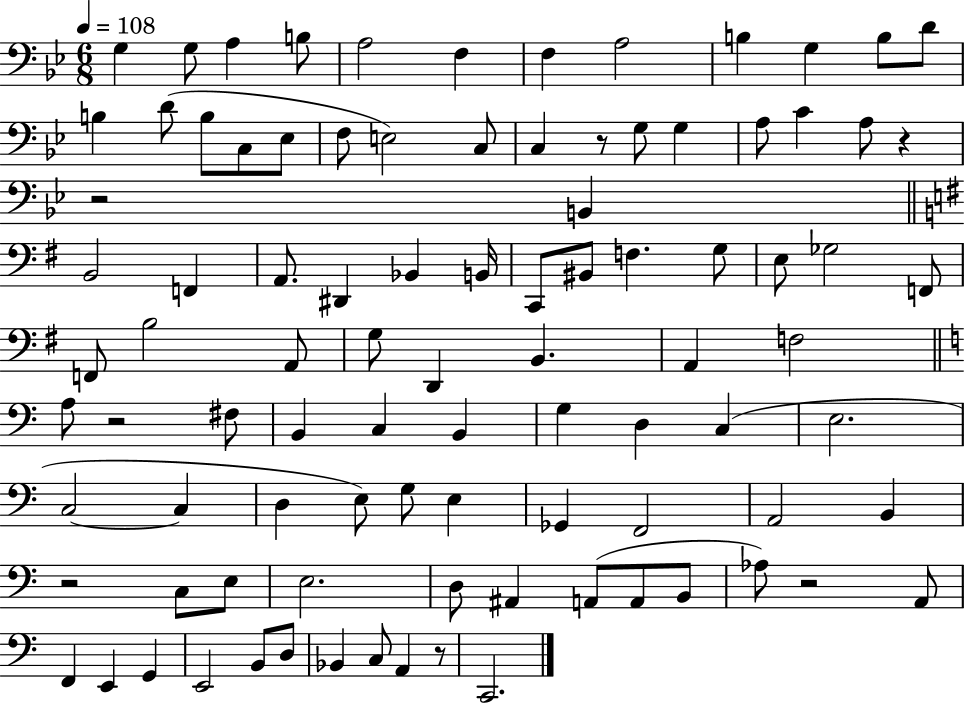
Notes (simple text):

G3/q G3/e A3/q B3/e A3/h F3/q F3/q A3/h B3/q G3/q B3/e D4/e B3/q D4/e B3/e C3/e Eb3/e F3/e E3/h C3/e C3/q R/e G3/e G3/q A3/e C4/q A3/e R/q R/h B2/q B2/h F2/q A2/e. D#2/q Bb2/q B2/s C2/e B#2/e F3/q. G3/e E3/e Gb3/h F2/e F2/e B3/h A2/e G3/e D2/q B2/q. A2/q F3/h A3/e R/h F#3/e B2/q C3/q B2/q G3/q D3/q C3/q E3/h. C3/h C3/q D3/q E3/e G3/e E3/q Gb2/q F2/h A2/h B2/q R/h C3/e E3/e E3/h. D3/e A#2/q A2/e A2/e B2/e Ab3/e R/h A2/e F2/q E2/q G2/q E2/h B2/e D3/e Bb2/q C3/e A2/q R/e C2/h.